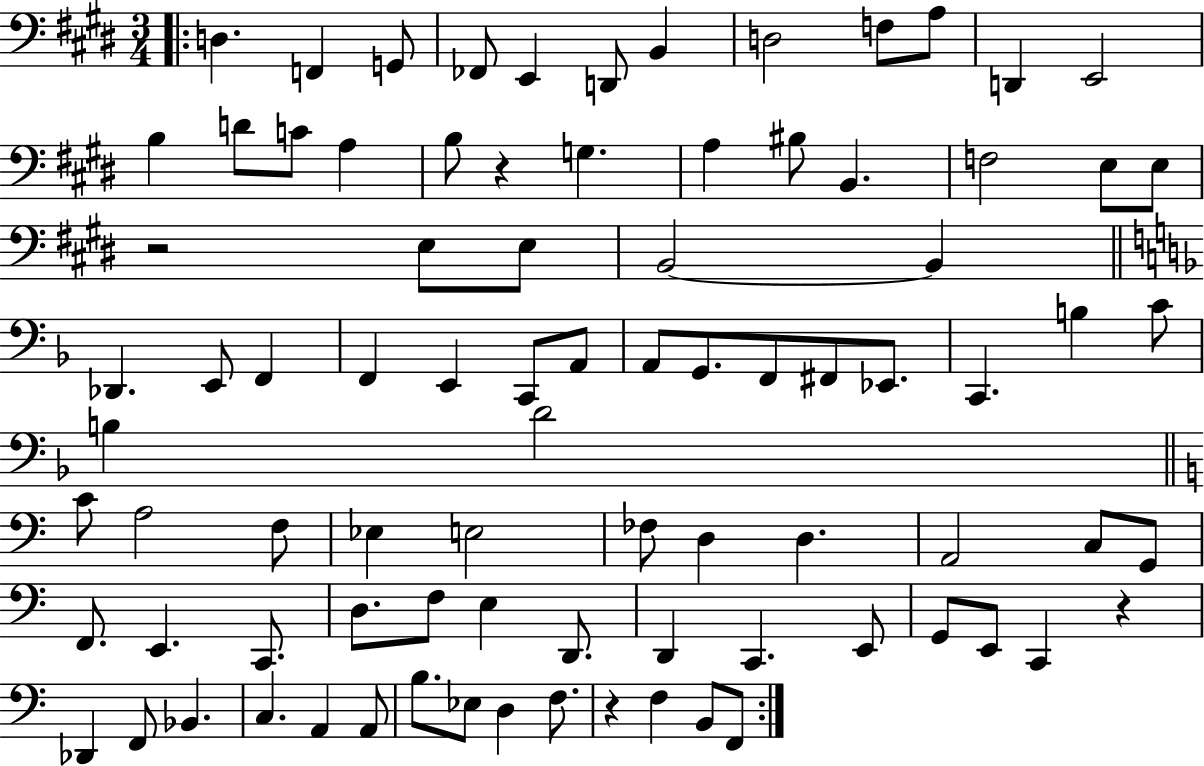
{
  \clef bass
  \numericTimeSignature
  \time 3/4
  \key e \major
  \repeat volta 2 { \bar ".|:" d4. f,4 g,8 | fes,8 e,4 d,8 b,4 | d2 f8 a8 | d,4 e,2 | \break b4 d'8 c'8 a4 | b8 r4 g4. | a4 bis8 b,4. | f2 e8 e8 | \break r2 e8 e8 | b,2~ b,4 | \bar "||" \break \key f \major des,4. e,8 f,4 | f,4 e,4 c,8 a,8 | a,8 g,8. f,8 fis,8 ees,8. | c,4. b4 c'8 | \break b4 d'2 | \bar "||" \break \key c \major c'8 a2 f8 | ees4 e2 | fes8 d4 d4. | a,2 c8 g,8 | \break f,8. e,4. c,8. | d8. f8 e4 d,8. | d,4 c,4. e,8 | g,8 e,8 c,4 r4 | \break des,4 f,8 bes,4. | c4. a,4 a,8 | b8. ees8 d4 f8. | r4 f4 b,8 f,8 | \break }
}